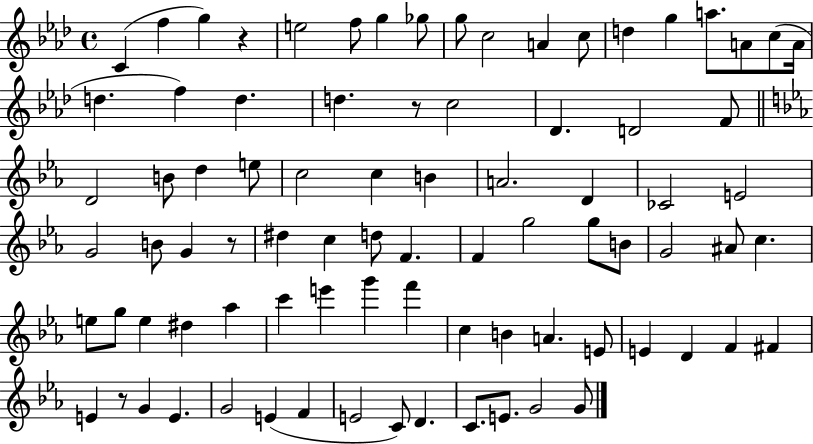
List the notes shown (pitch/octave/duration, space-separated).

C4/q F5/q G5/q R/q E5/h F5/e G5/q Gb5/e G5/e C5/h A4/q C5/e D5/q G5/q A5/e. A4/e C5/e A4/s D5/q. F5/q D5/q. D5/q. R/e C5/h Db4/q. D4/h F4/e D4/h B4/e D5/q E5/e C5/h C5/q B4/q A4/h. D4/q Cb4/h E4/h G4/h B4/e G4/q R/e D#5/q C5/q D5/e F4/q. F4/q G5/h G5/e B4/e G4/h A#4/e C5/q. E5/e G5/e E5/q D#5/q Ab5/q C6/q E6/q G6/q F6/q C5/q B4/q A4/q. E4/e E4/q D4/q F4/q F#4/q E4/q R/e G4/q E4/q. G4/h E4/q F4/q E4/h C4/e D4/q. C4/e. E4/e. G4/h G4/e